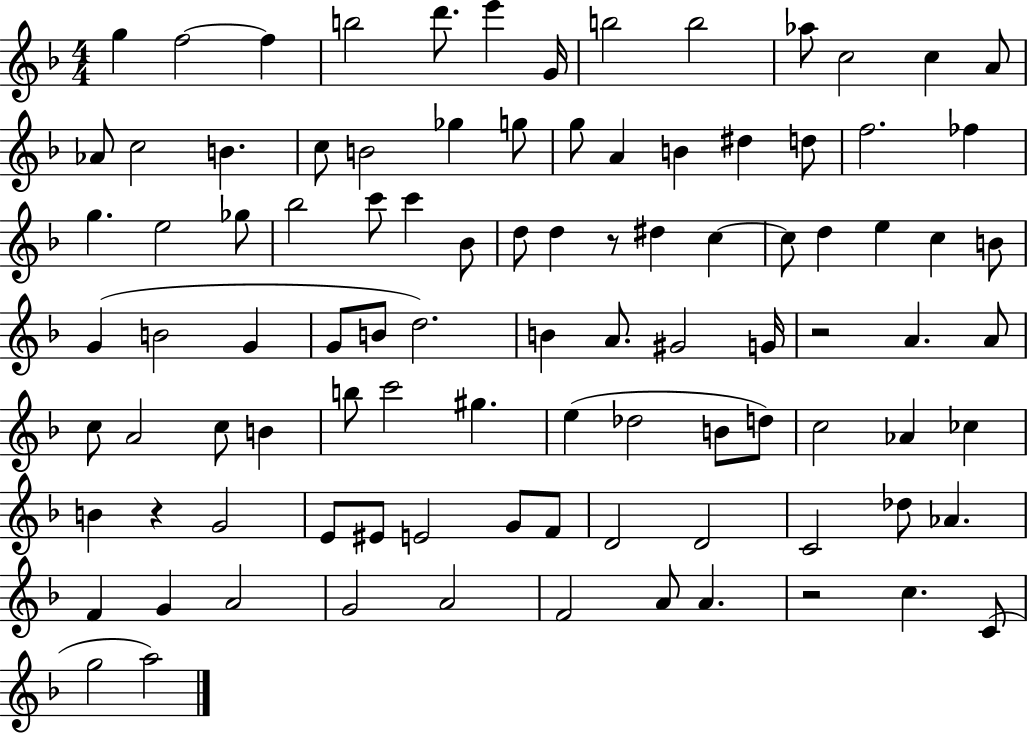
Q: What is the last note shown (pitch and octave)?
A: A5